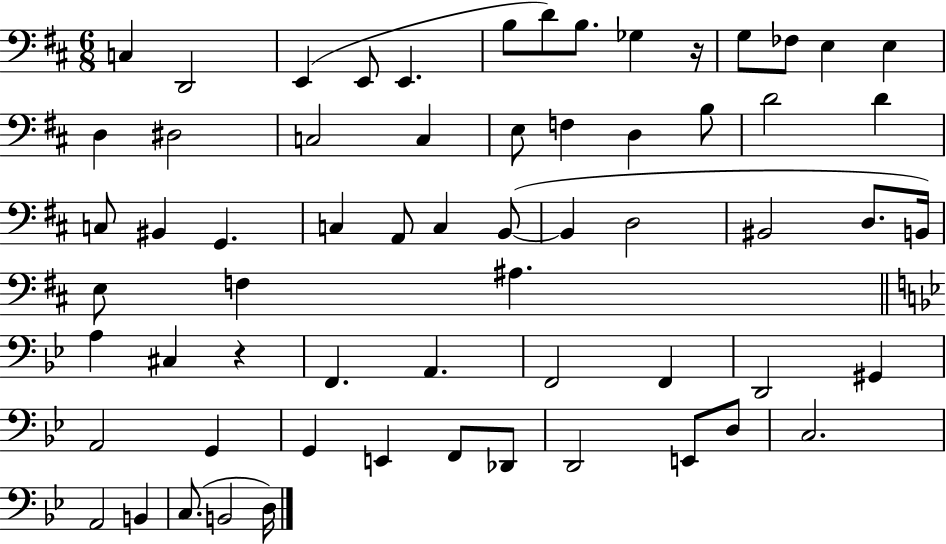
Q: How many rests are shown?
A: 2